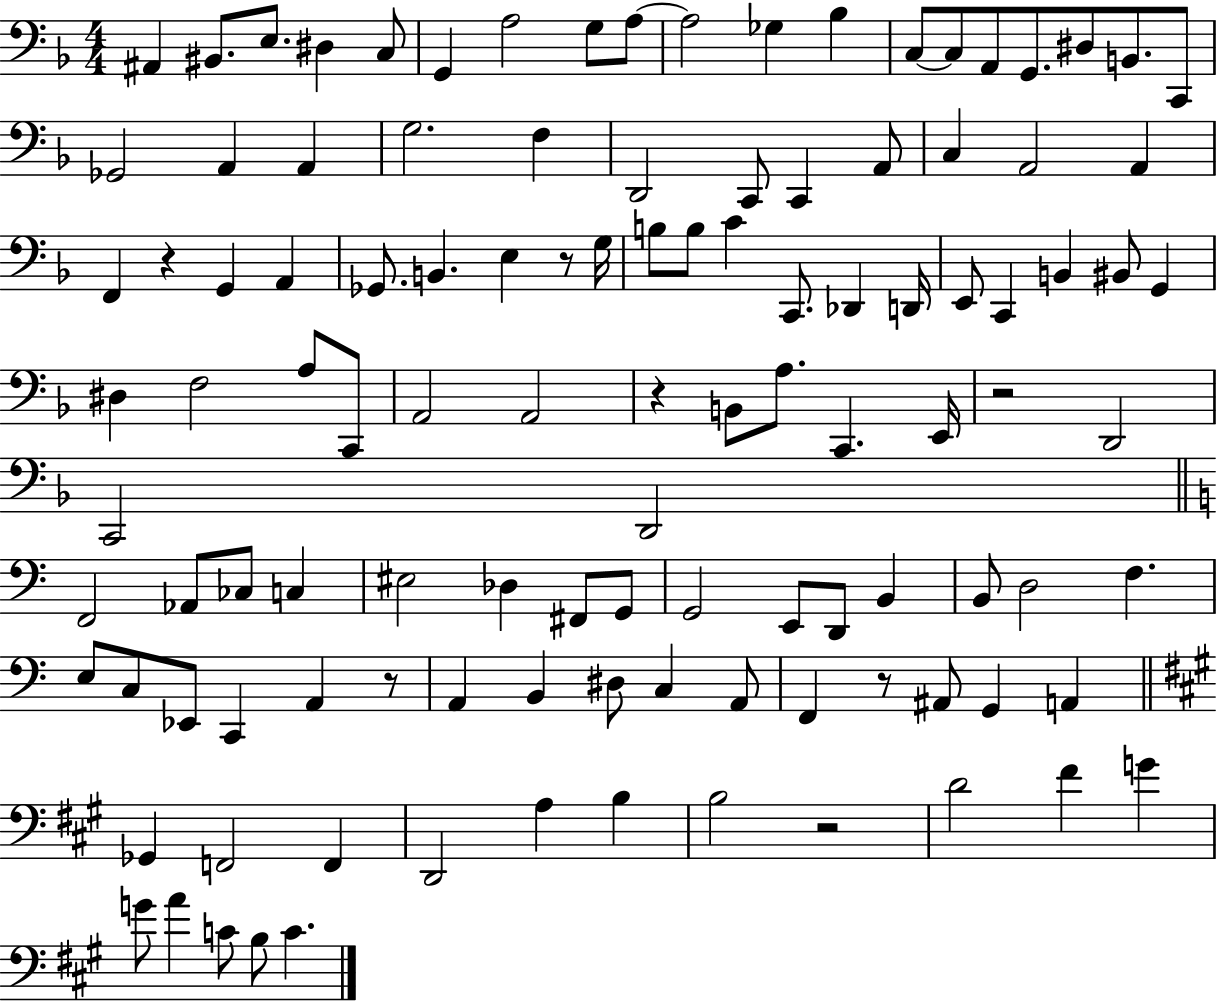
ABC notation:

X:1
T:
M:4/4
L:1/8
K:F clef=bass
^A,,2 ^B,,3/2 E,3/2 ^D,2 C, | G,,2 A,4 G, A,- | A,4 _G,2 B,2 | C,- C, A,, G,,3/2 ^D, =B,,3/2 C,, |
_G,,4 A,,2 A,,2 | G,6 F,2 | D,,4 C,, C,,2 A,, | C,2 A,,4 A,,2 |
F,,2 z2 G,,2 A,,2 | _G,,3/2 =B,,3 E,2 z =G,/2 | =B, =B, C2 C,,3/2 _D,,2 =D,,/2 | E,, C,,2 =B,,2 ^B,, G,,2 |
^D,2 F,4 A, C,, | A,,4 A,,4 | z2 =B,, A,3/2 C,,3 E,,/2 | z4 D,,4 |
C,,4 D,,4 ||
K:Am clef=bass
F,,4 _A,, _C, =C,2 | ^E,4 _D,2 ^F,, G,, | G,,4 E,, D,, B,,2 | B,, D,4 F,3 |
E, C, _E,, C,,2 A,,2 z | A,,2 B,,2 ^D, C,2 A,, | F,,2 z ^A,, G,,2 =A,,2 ||
K:A clef=bass
_G,,2 =F,,4 =F,,2 | D,,4 A,2 B,2 | B,4 z4 | D4 F2 =G2 |
=G A2 =C B, =C3 |]